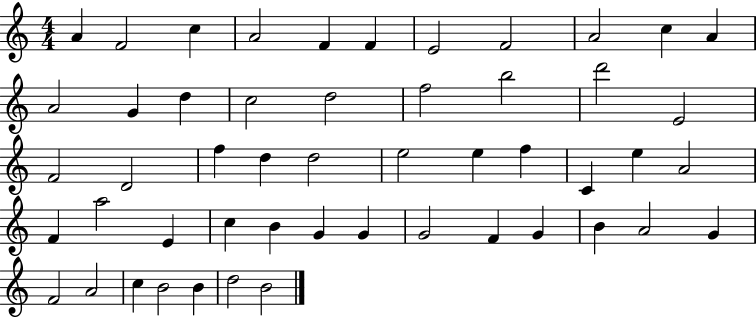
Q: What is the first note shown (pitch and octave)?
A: A4